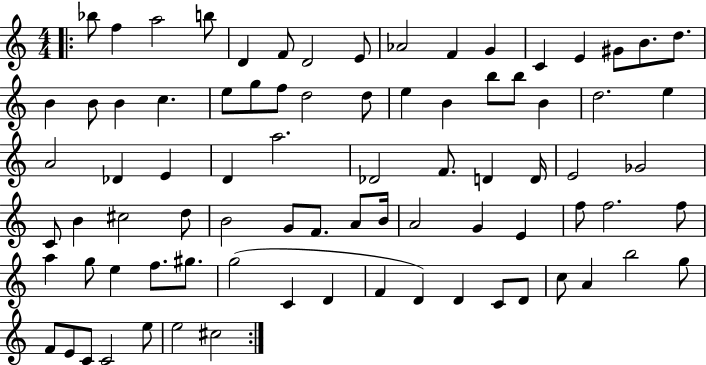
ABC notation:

X:1
T:
M:4/4
L:1/8
K:C
|: _b f2 a4 =b | D2 F D4 E | _A4 F2 G2 | C2 E2 ^G B3/2 d3/2 |
B2 B B2 c3 | e g f d4 d | e2 B2 b b B2 | d6 e2 |
A4 _D2 E2 | D2 a6 | _D4 F3/2 =D2 =D/2 | E4 _G4 |
C B2 ^c4 d | B4 G F3/2 A B/2 | A4 G2 E2 | f f6 f |
a2 g e2 f3/2 ^g3/2 | (g4 C2 D2 | F2 D2) D2 C D | c A2 b4 g |
F E C C4 e | e4 ^c4 :|